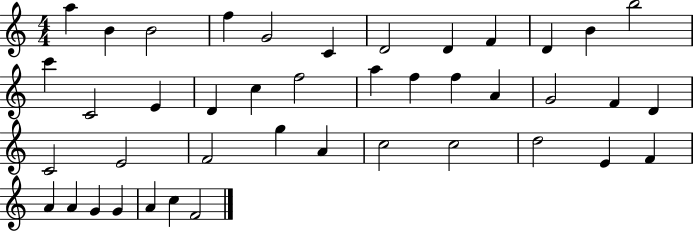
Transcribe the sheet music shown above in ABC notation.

X:1
T:
M:4/4
L:1/8
K:C
a2 B2 B4 | f2 G4 C2 | D4 D2 F2 | D2 B2 b4 |
c'2 C4 E2 | D2 c2 f4 | a2 f2 f2 A2 | G4 F2 D2 |
C4 E4 | F4 g2 A2 | c4 c4 | d4 E2 F2 |
A2 A2 G2 G2 | A2 c2 F4 |]